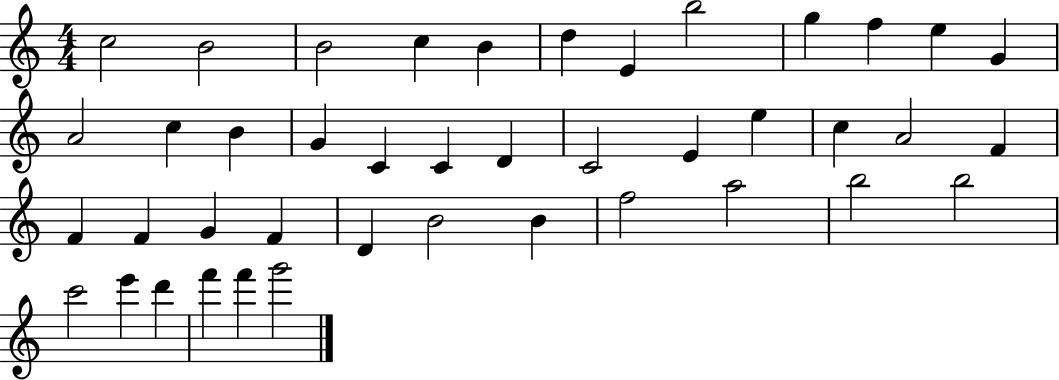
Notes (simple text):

C5/h B4/h B4/h C5/q B4/q D5/q E4/q B5/h G5/q F5/q E5/q G4/q A4/h C5/q B4/q G4/q C4/q C4/q D4/q C4/h E4/q E5/q C5/q A4/h F4/q F4/q F4/q G4/q F4/q D4/q B4/h B4/q F5/h A5/h B5/h B5/h C6/h E6/q D6/q F6/q F6/q G6/h